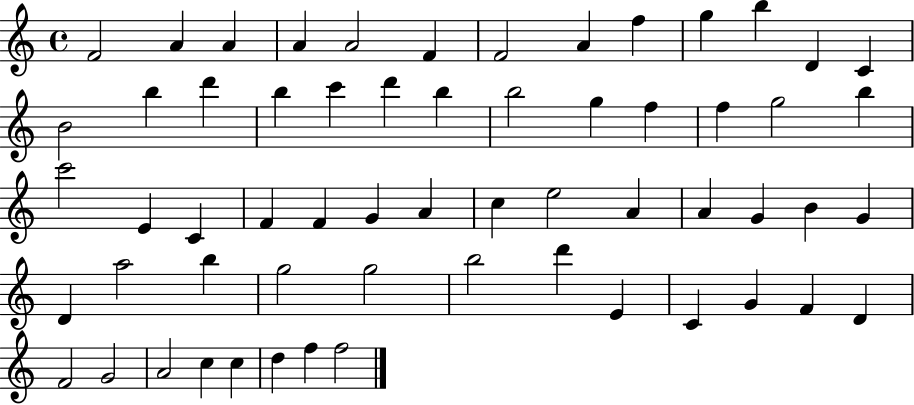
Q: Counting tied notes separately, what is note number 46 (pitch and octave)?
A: B5